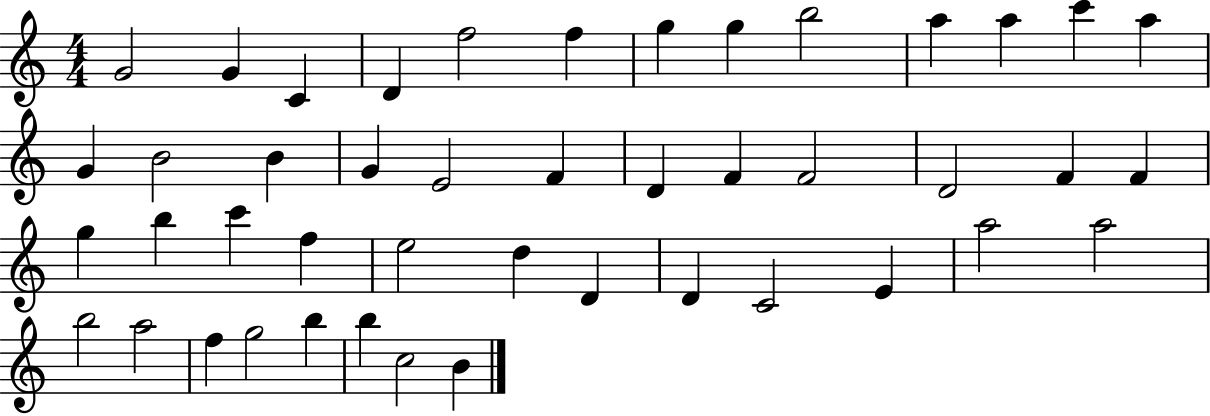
G4/h G4/q C4/q D4/q F5/h F5/q G5/q G5/q B5/h A5/q A5/q C6/q A5/q G4/q B4/h B4/q G4/q E4/h F4/q D4/q F4/q F4/h D4/h F4/q F4/q G5/q B5/q C6/q F5/q E5/h D5/q D4/q D4/q C4/h E4/q A5/h A5/h B5/h A5/h F5/q G5/h B5/q B5/q C5/h B4/q